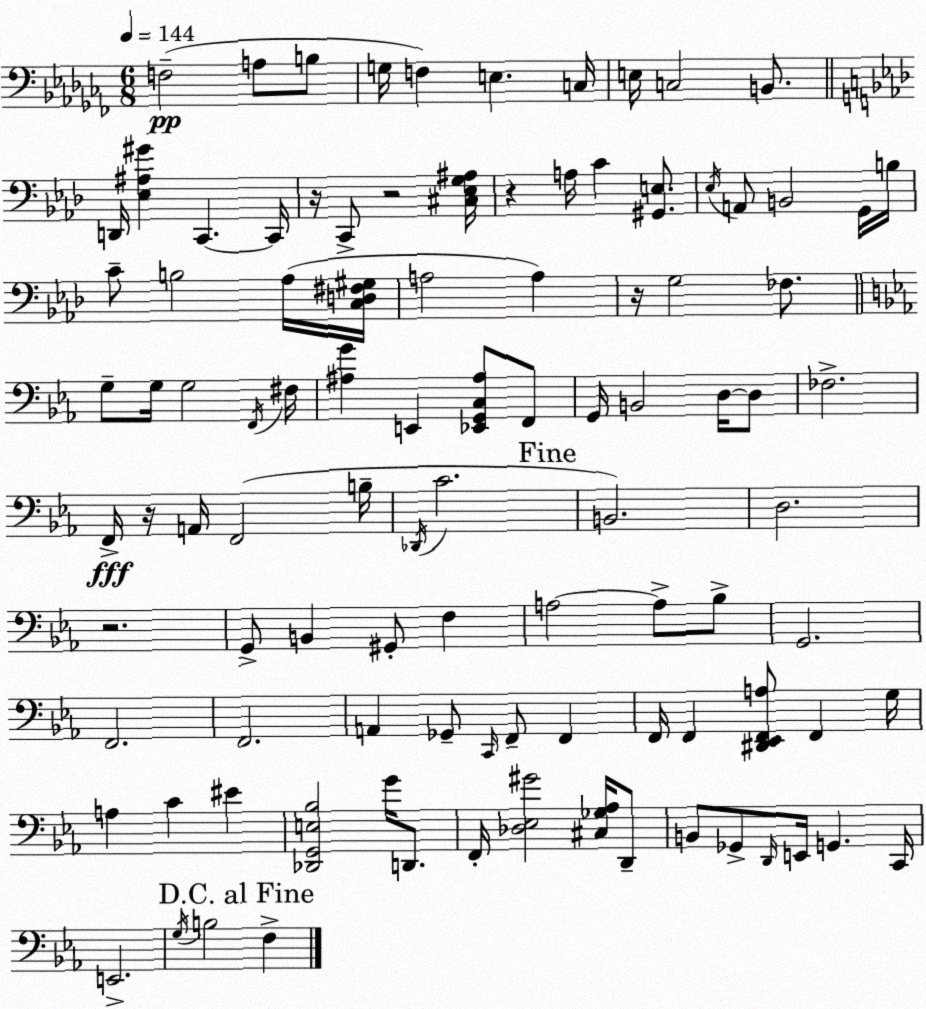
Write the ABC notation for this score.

X:1
T:
M:6/8
L:1/8
Q:1/4=144
K:Abm clef=bass
(!pp!!tenuto!=F,4 =A, =B, | =G,/2 =F,2) =E,3 =C,/2 | =E,/2 =C,4 =B,,3/2 ||
K:Ab clef=bass
=D,,/2 [E,^A,^G]2 C,,3- C,,/2 | z/2 !accent!C,, z4 [^C,E,G,^A,]/2 | z2 =A,/2 C2 [^G,,=E,]3/2 | {/E,/2} =A,, =B,,4 G,,/2 =B,/2 |
!tenuto!C =B,4 (A,/2 [C,=D,^F,^G,]/2 | =A,4 =A,2) | z/2 G,4 _F,3/2 ||
K:Eb clef=bass
!tenuto!G, G,/2 G,4 {/F,,/2} ^F,/2 | [^A,G]2 =E,,2 [_E,,G,,C,^A,] F,, | G,,/2 =B,,4 D,/2- D, | !accent!_F,6 |
!fff!!accent!F,,/2 z/2 =A,,/2 (F,,4 !tenuto!=B,/2 | {/_D,,/2} C6 "^Fine"| =B,,6) | D,6 |
z6 | !accent!G,, =B,,2 .^G,, F,2 | =A,4- !accent!=A, !accent!B, | G,,6 |
F,,6 | F,,6 | =A,,2 !tenuto!_G,, {C,,/2} !tenuto!F,, F,,2 | F,,/2 F,,2 [^D,,E,,F,,=A,] F,,2 G,/2 |
=A,2 C2 ^E2 | [_D,,G,,=E,B,]4 G/2 =D,,3/2 | .F,,/2 [_D,E,^G]4 [^C,_G,A,]/2 !tenuto!=D,, | =B,, !accent!_G,, {D,,/2} =E,,/2 =G,,3 C,,/2 |
!accent!=E,,6 | {/G,/2} =B,4 !accent!F,2 "^D.C. al Fine"|]